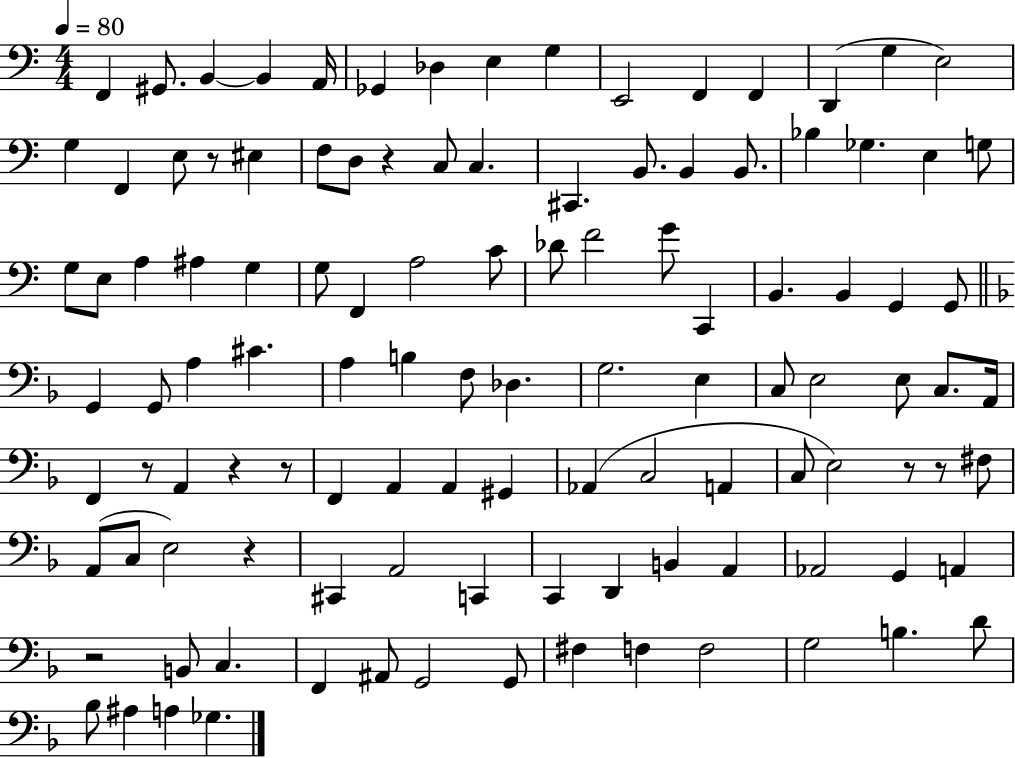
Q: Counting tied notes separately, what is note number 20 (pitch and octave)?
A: F3